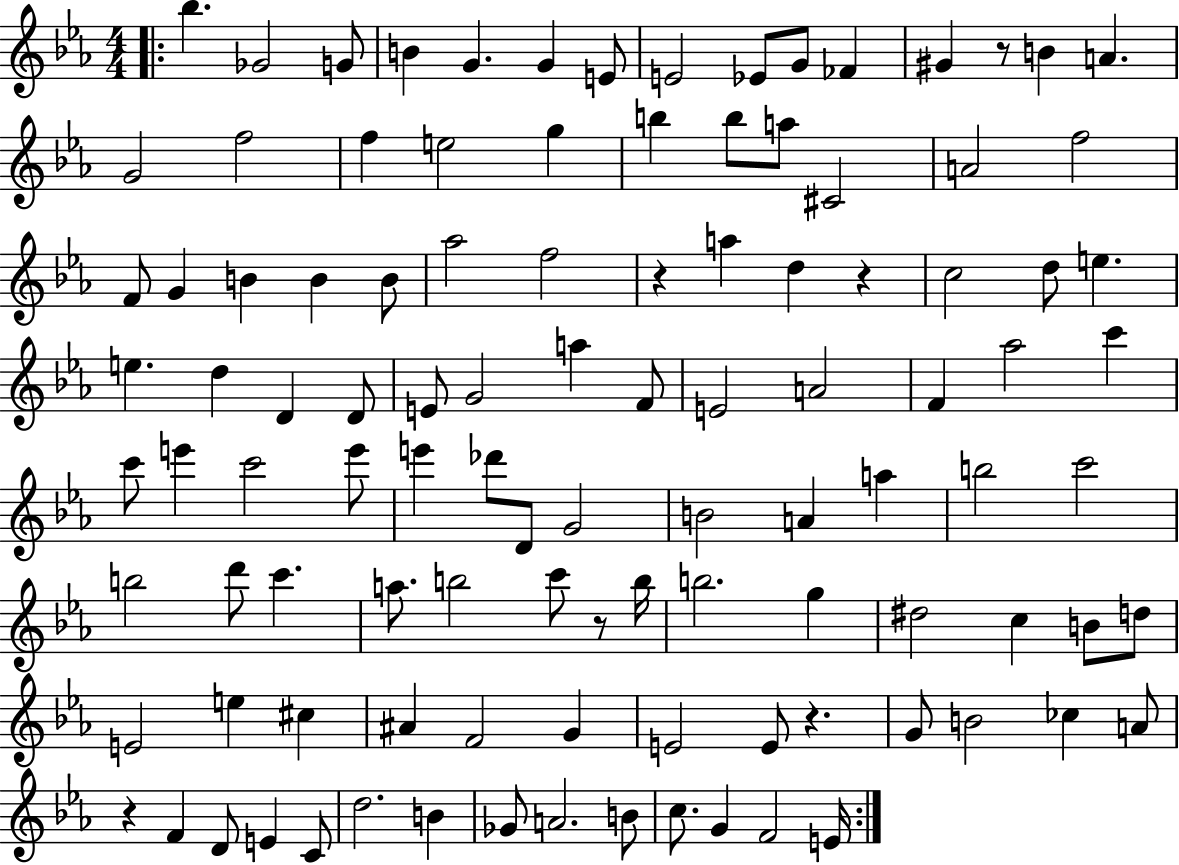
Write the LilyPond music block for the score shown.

{
  \clef treble
  \numericTimeSignature
  \time 4/4
  \key ees \major
  \repeat volta 2 { \bar ".|:" bes''4. ges'2 g'8 | b'4 g'4. g'4 e'8 | e'2 ees'8 g'8 fes'4 | gis'4 r8 b'4 a'4. | \break g'2 f''2 | f''4 e''2 g''4 | b''4 b''8 a''8 cis'2 | a'2 f''2 | \break f'8 g'4 b'4 b'4 b'8 | aes''2 f''2 | r4 a''4 d''4 r4 | c''2 d''8 e''4. | \break e''4. d''4 d'4 d'8 | e'8 g'2 a''4 f'8 | e'2 a'2 | f'4 aes''2 c'''4 | \break c'''8 e'''4 c'''2 e'''8 | e'''4 des'''8 d'8 g'2 | b'2 a'4 a''4 | b''2 c'''2 | \break b''2 d'''8 c'''4. | a''8. b''2 c'''8 r8 b''16 | b''2. g''4 | dis''2 c''4 b'8 d''8 | \break e'2 e''4 cis''4 | ais'4 f'2 g'4 | e'2 e'8 r4. | g'8 b'2 ces''4 a'8 | \break r4 f'4 d'8 e'4 c'8 | d''2. b'4 | ges'8 a'2. b'8 | c''8. g'4 f'2 e'16 | \break }
}